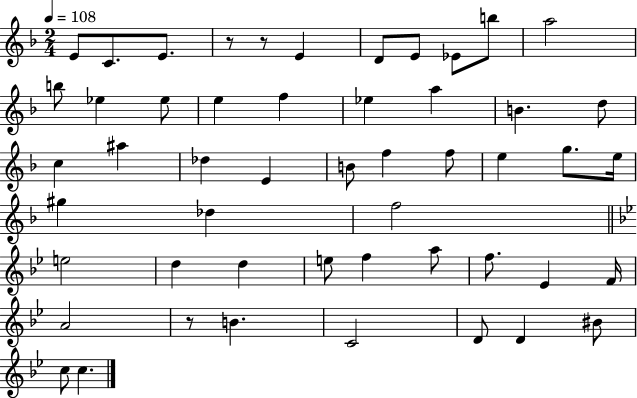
{
  \clef treble
  \numericTimeSignature
  \time 2/4
  \key f \major
  \tempo 4 = 108
  e'8 c'8. e'8. | r8 r8 e'4 | d'8 e'8 ees'8 b''8 | a''2 | \break b''8 ees''4 ees''8 | e''4 f''4 | ees''4 a''4 | b'4. d''8 | \break c''4 ais''4 | des''4 e'4 | b'8 f''4 f''8 | e''4 g''8. e''16 | \break gis''4 des''4 | f''2 | \bar "||" \break \key bes \major e''2 | d''4 d''4 | e''8 f''4 a''8 | f''8. ees'4 f'16 | \break a'2 | r8 b'4. | c'2 | d'8 d'4 bis'8 | \break c''8 c''4. | \bar "|."
}